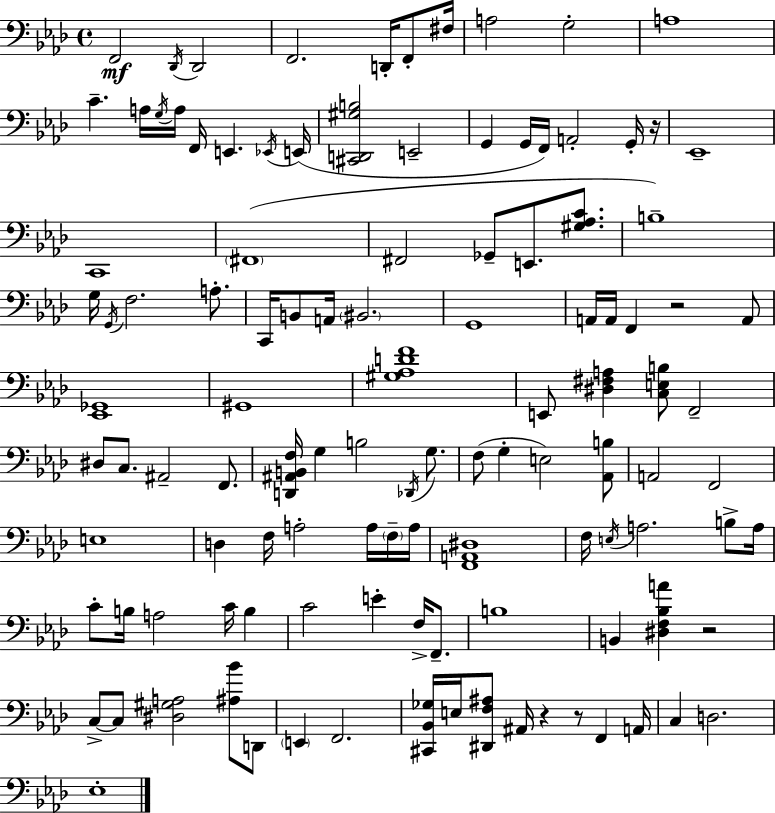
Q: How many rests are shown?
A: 5